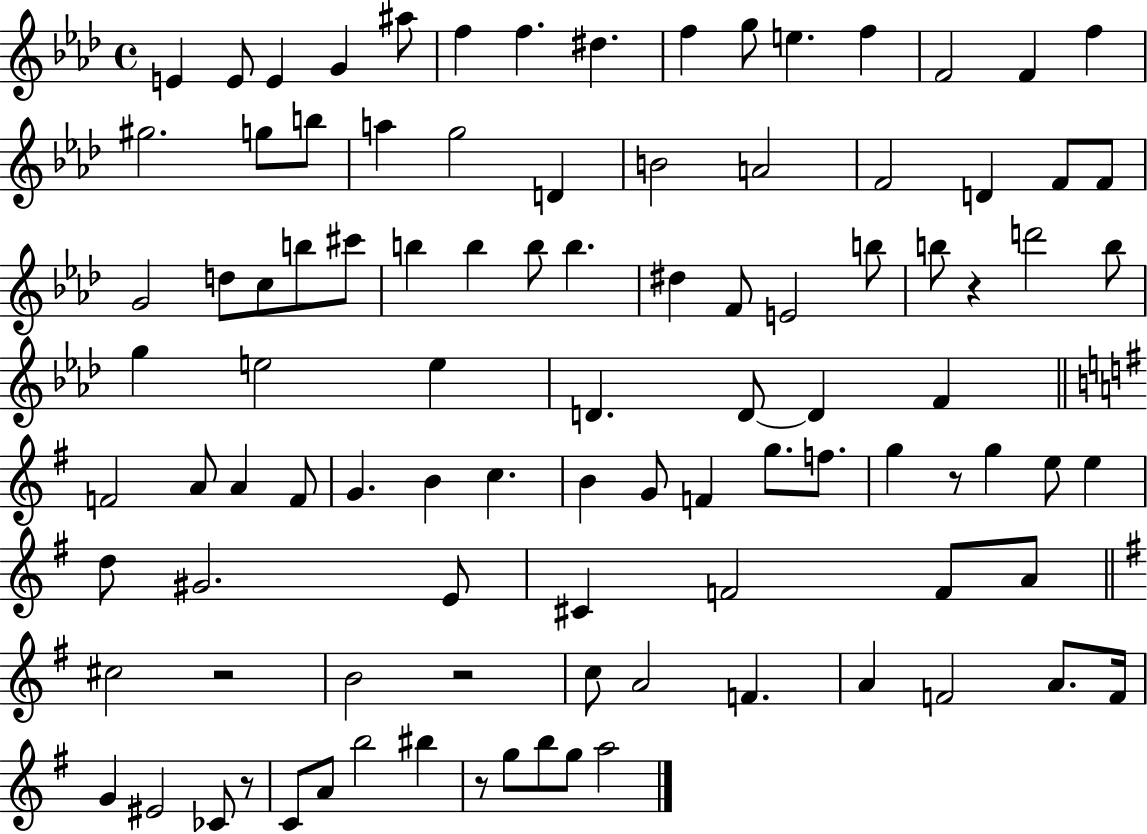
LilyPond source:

{
  \clef treble
  \time 4/4
  \defaultTimeSignature
  \key aes \major
  e'4 e'8 e'4 g'4 ais''8 | f''4 f''4. dis''4. | f''4 g''8 e''4. f''4 | f'2 f'4 f''4 | \break gis''2. g''8 b''8 | a''4 g''2 d'4 | b'2 a'2 | f'2 d'4 f'8 f'8 | \break g'2 d''8 c''8 b''8 cis'''8 | b''4 b''4 b''8 b''4. | dis''4 f'8 e'2 b''8 | b''8 r4 d'''2 b''8 | \break g''4 e''2 e''4 | d'4. d'8~ d'4 f'4 | \bar "||" \break \key g \major f'2 a'8 a'4 f'8 | g'4. b'4 c''4. | b'4 g'8 f'4 g''8. f''8. | g''4 r8 g''4 e''8 e''4 | \break d''8 gis'2. e'8 | cis'4 f'2 f'8 a'8 | \bar "||" \break \key g \major cis''2 r2 | b'2 r2 | c''8 a'2 f'4. | a'4 f'2 a'8. f'16 | \break g'4 eis'2 ces'8 r8 | c'8 a'8 b''2 bis''4 | r8 g''8 b''8 g''8 a''2 | \bar "|."
}